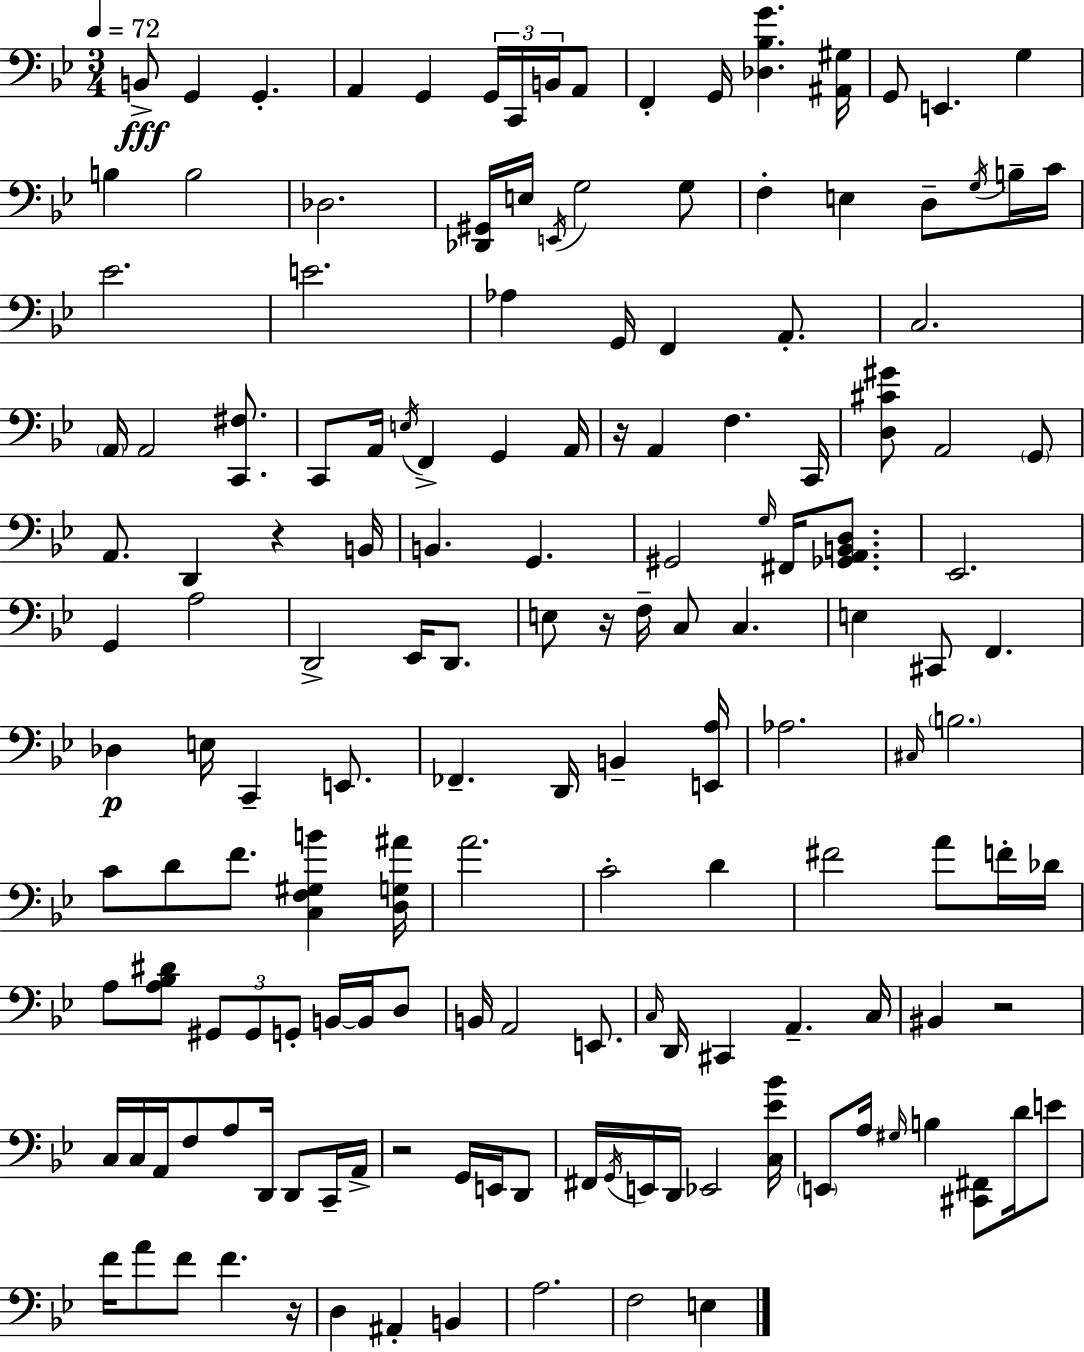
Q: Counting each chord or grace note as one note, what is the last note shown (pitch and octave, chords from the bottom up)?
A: E3